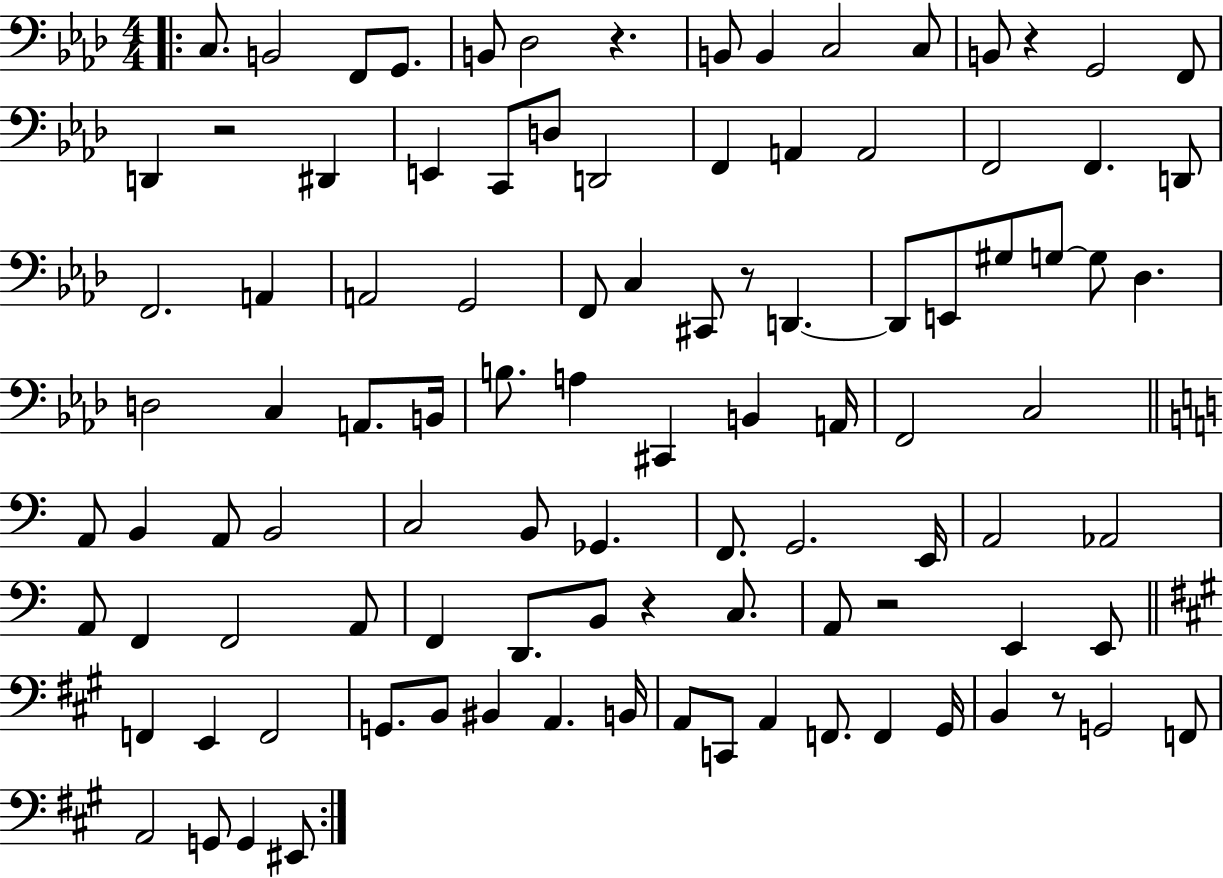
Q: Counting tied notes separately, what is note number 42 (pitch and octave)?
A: A2